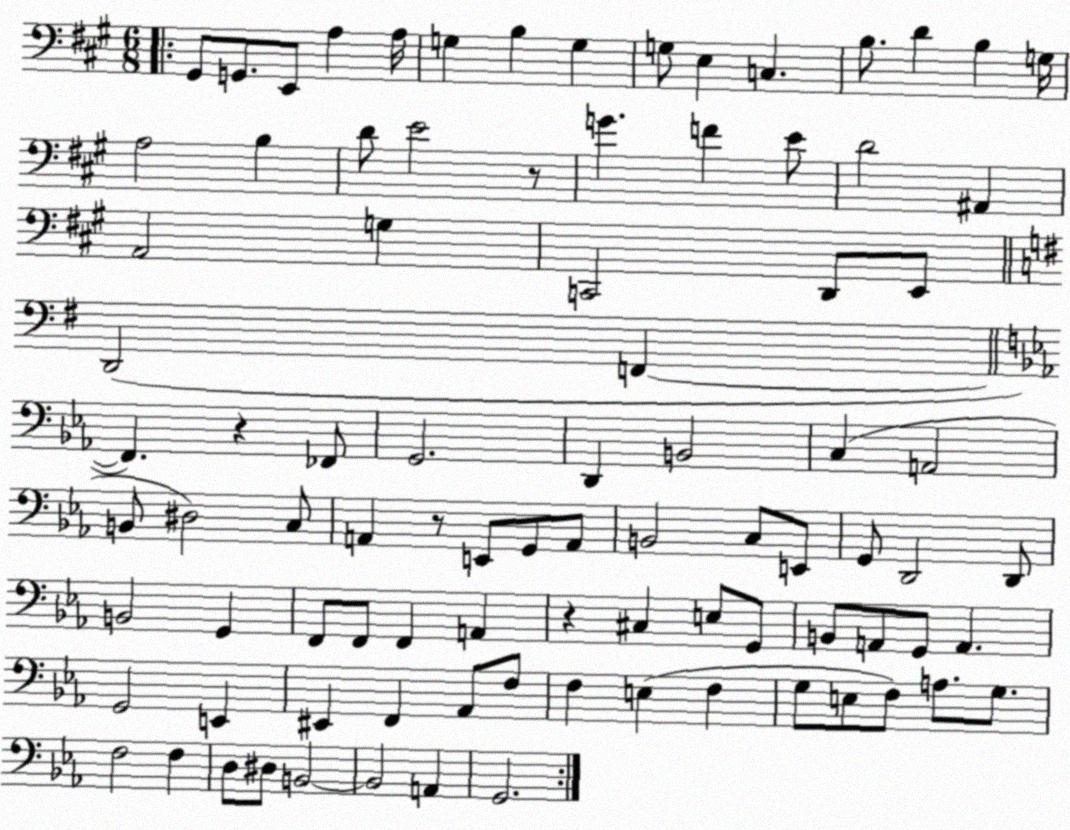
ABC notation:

X:1
T:
M:6/8
L:1/8
K:A clef=bass
|: G,, =G,,3/2 E,, A,2 A,/2 | =G,2 B,2 =G,2 | =G, E,2 =C,3 | B,3/2 D2 B,2 =G,/2 |
A,4 B,2 | D E4 z | =G3 =F2 E | D4 ^A,,2 |
A,,4 =G,2 | =C,,4 D,, E,, ||
K:G clef=bass
(D,,4 =F,,2- ||
K:Eb clef=bass
F,,3) z2 _F,, | G,,6 | D,,2 =B,,4 | (C,2 =A,,4 |
=B,, ^D,4) C, | =A,,2 z =E,, G,, =A,, | =B,,4 C, =E,, | G,, D,,4 D,, |
=B,,4 G,,2 | F,, F,, F,,2 =A,,2 | z2 ^C,2 =E, G,, | =B,, =A,, G,, =A,,3 |
G,,4 =E,,2 | ^E,,2 F,,2 A,, F, | F,2 (=E,2 F,2 | G, =E, F,) =A,3/2 G,3/2 |
F,4 F,2 | D, ^D, =B,,4- | =B,,4 =A,,2 | G,,6 :|